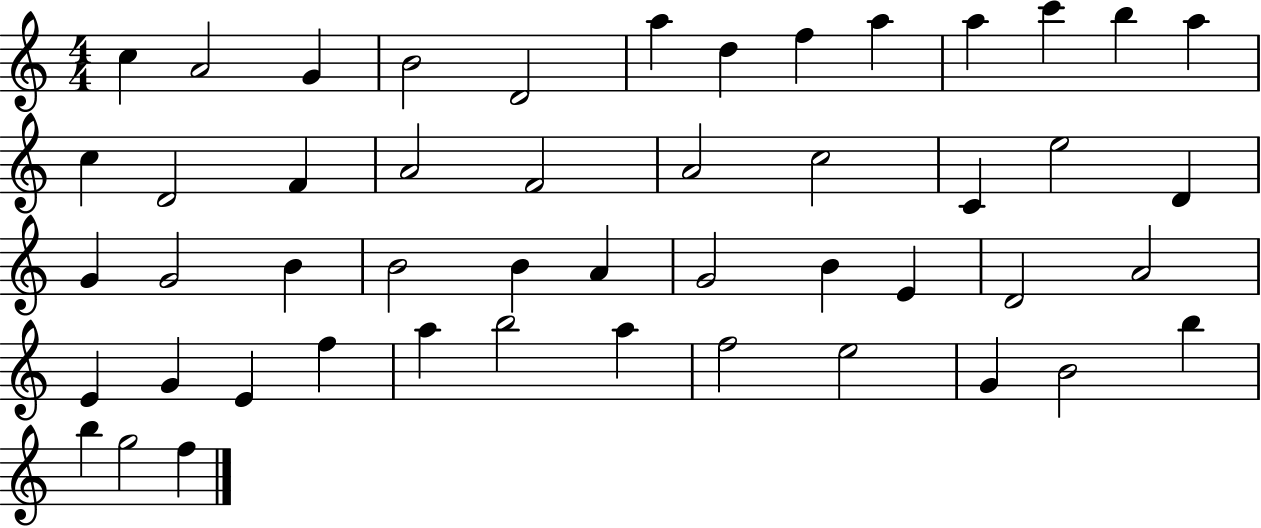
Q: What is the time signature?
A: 4/4